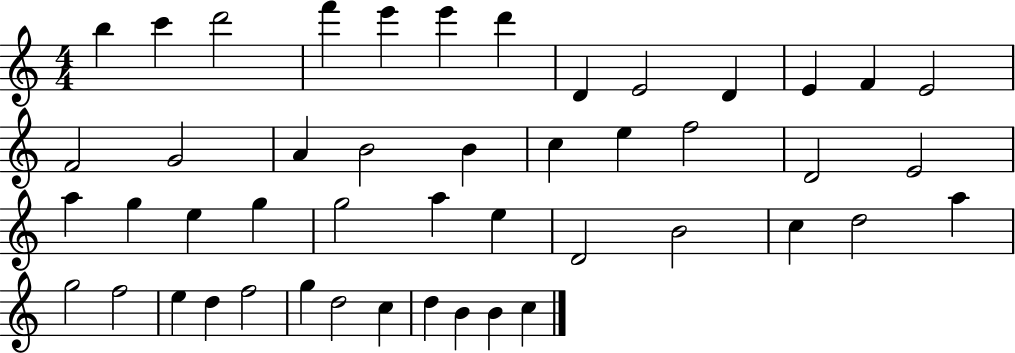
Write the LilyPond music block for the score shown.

{
  \clef treble
  \numericTimeSignature
  \time 4/4
  \key c \major
  b''4 c'''4 d'''2 | f'''4 e'''4 e'''4 d'''4 | d'4 e'2 d'4 | e'4 f'4 e'2 | \break f'2 g'2 | a'4 b'2 b'4 | c''4 e''4 f''2 | d'2 e'2 | \break a''4 g''4 e''4 g''4 | g''2 a''4 e''4 | d'2 b'2 | c''4 d''2 a''4 | \break g''2 f''2 | e''4 d''4 f''2 | g''4 d''2 c''4 | d''4 b'4 b'4 c''4 | \break \bar "|."
}